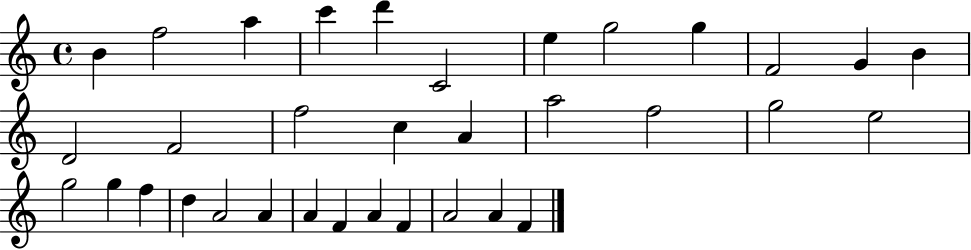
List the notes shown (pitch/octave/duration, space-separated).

B4/q F5/h A5/q C6/q D6/q C4/h E5/q G5/h G5/q F4/h G4/q B4/q D4/h F4/h F5/h C5/q A4/q A5/h F5/h G5/h E5/h G5/h G5/q F5/q D5/q A4/h A4/q A4/q F4/q A4/q F4/q A4/h A4/q F4/q